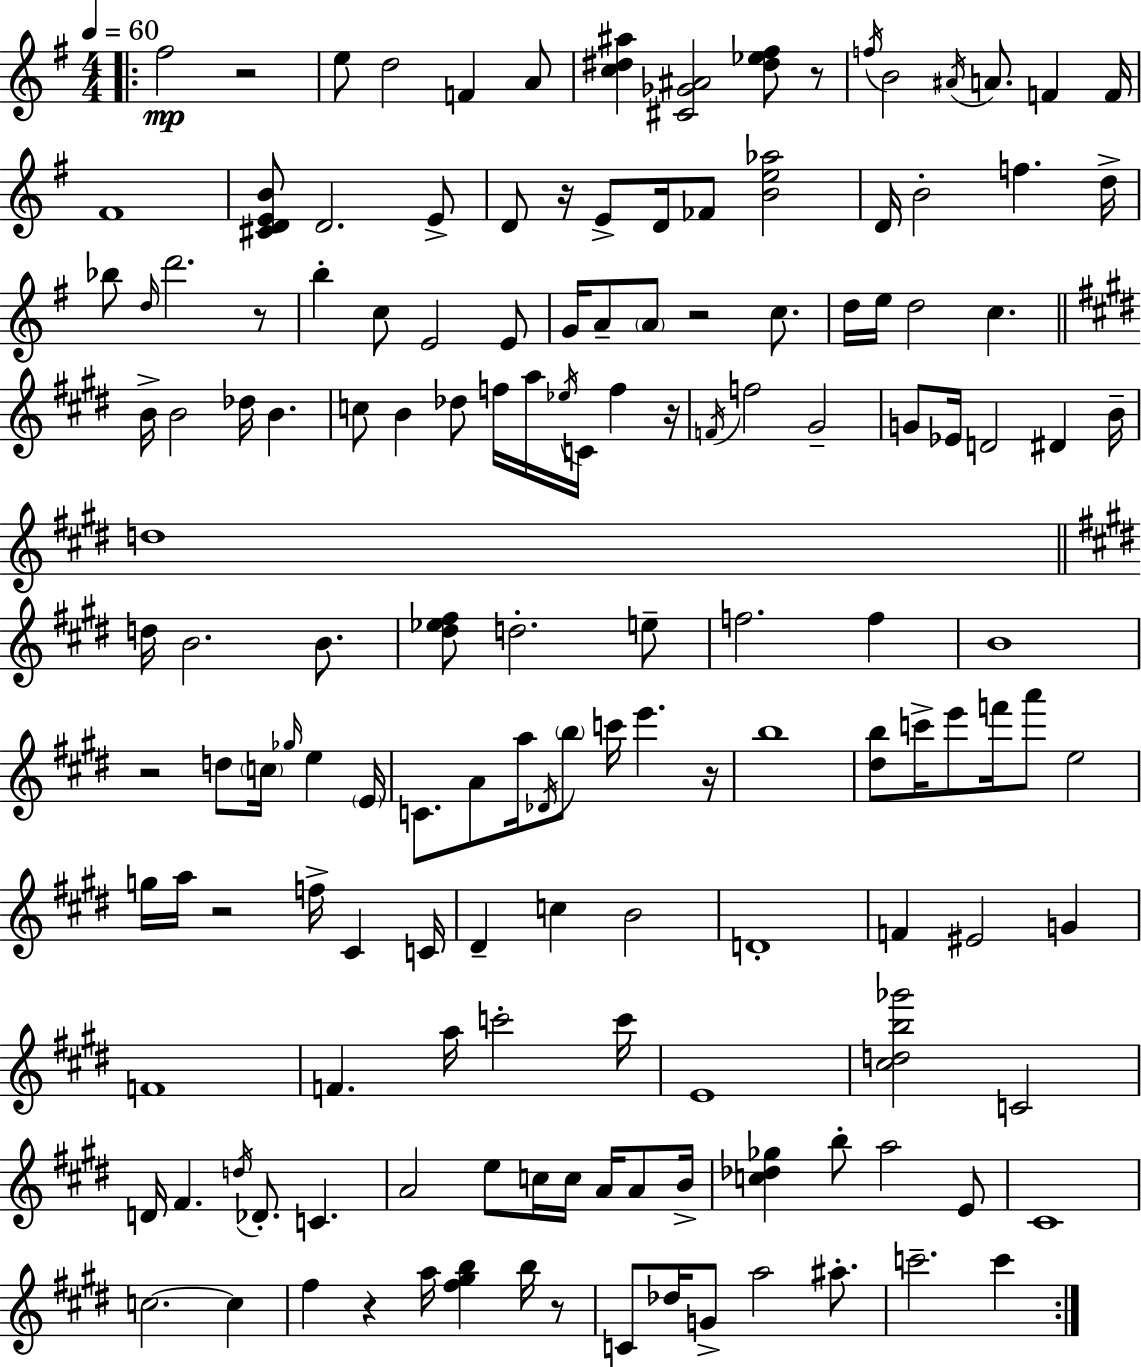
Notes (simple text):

F#5/h R/h E5/e D5/h F4/q A4/e [C5,D#5,A#5]/q [C#4,Gb4,A#4]/h [D#5,Eb5,F#5]/e R/e {F5/s} B4/h {A#4/s} A4/e. F4/q F4/s F#4/w [C#4,D4,E4,B4]/e D4/h. E4/e D4/e R/s E4/e D4/s Fb4/e [B4,E5,Ab5]/h D4/s B4/h F5/q. D5/s Bb5/e {D5/s} D6/h. R/e B5/q C5/e E4/h E4/e G4/s A4/e A4/e R/h C5/e. D5/s E5/s D5/h C5/q. B4/s B4/h Db5/s B4/q. C5/e B4/q Db5/e F5/s A5/s {Eb5/s} C4/s F5/q R/s {F4/s} F5/h G#4/h G4/e Eb4/s D4/h D#4/q B4/s D5/w D5/s B4/h. B4/e. [D#5,Eb5,F#5]/e D5/h. E5/e F5/h. F5/q B4/w R/h D5/e C5/s {Gb5/s} E5/q E4/s C4/e. A4/e A5/s {Db4/s} B5/e C6/s E6/q. R/s B5/w [D#5,B5]/e C6/s E6/e F6/s A6/e E5/h G5/s A5/s R/h F5/s C#4/q C4/s D#4/q C5/q B4/h D4/w F4/q E#4/h G4/q F4/w F4/q. A5/s C6/h C6/s E4/w [C#5,D5,B5,Gb6]/h C4/h D4/s F#4/q. {D5/s} Db4/e. C4/q. A4/h E5/e C5/s C5/s A4/s A4/e B4/s [C5,Db5,Gb5]/q B5/e A5/h E4/e C#4/w C5/h. C5/q F#5/q R/q A5/s [F#5,G#5,B5]/q B5/s R/e C4/e Db5/s G4/e A5/h A#5/e. C6/h. C6/q